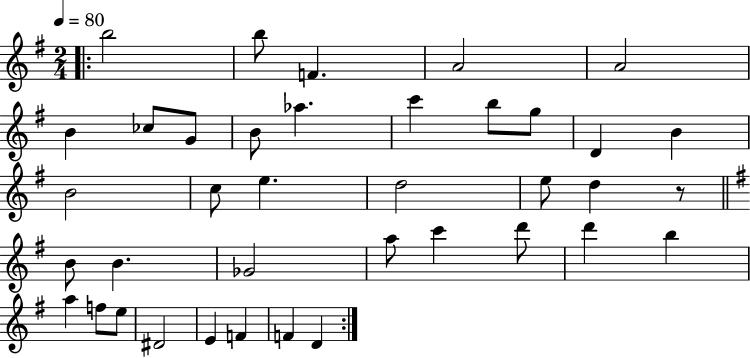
X:1
T:
M:2/4
L:1/8
Q:1/4=80
K:G
|: b4 | b =F3 | A4 | A4 |
B2 _c G | B _a3 | c'2 b g | D2 B2 |
B4 | c e3 | d4 | e d2 z ||
K:G
B B3 | _G4 | a c'2 d' | d'2 b2 |
a2 =f e | ^D4 | E2 =F2 | =F2 D2 :|